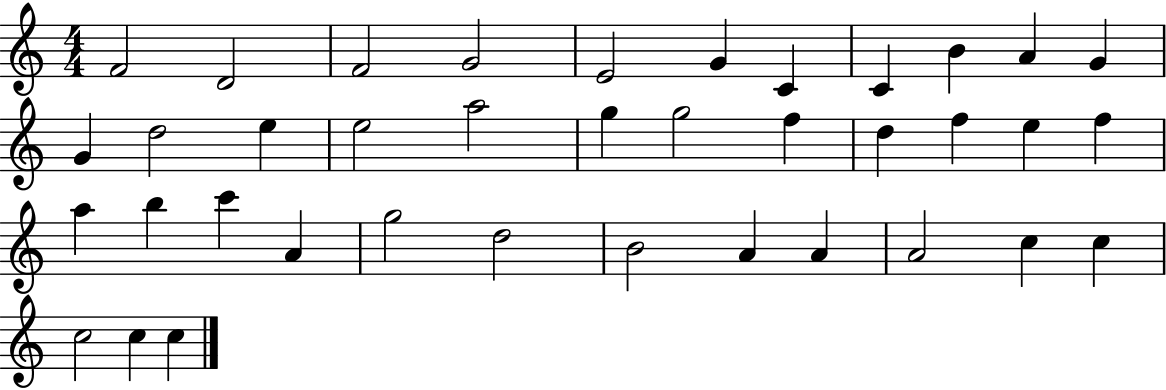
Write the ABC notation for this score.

X:1
T:
M:4/4
L:1/8
K:C
F4 D4 | F4 G4 | E4 G2 C2 | C2 B2 A2 G2 |
G2 d4 e2 | e4 a4 | g2 g4 f2 | d2 f2 e2 f2 |
a2 b2 c'2 A2 | g4 d4 | B4 A2 A2 | A4 c2 c2 |
c4 c2 c2 |]